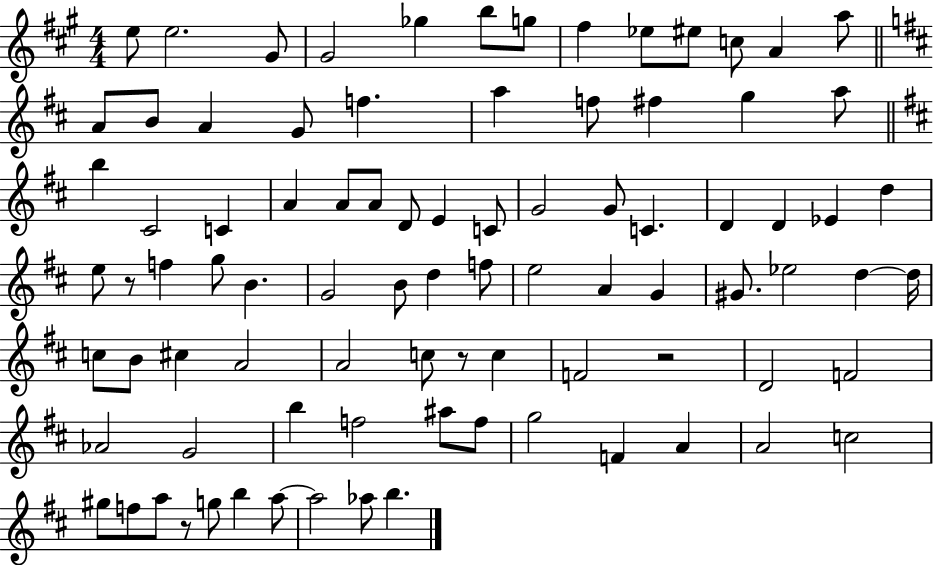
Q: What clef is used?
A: treble